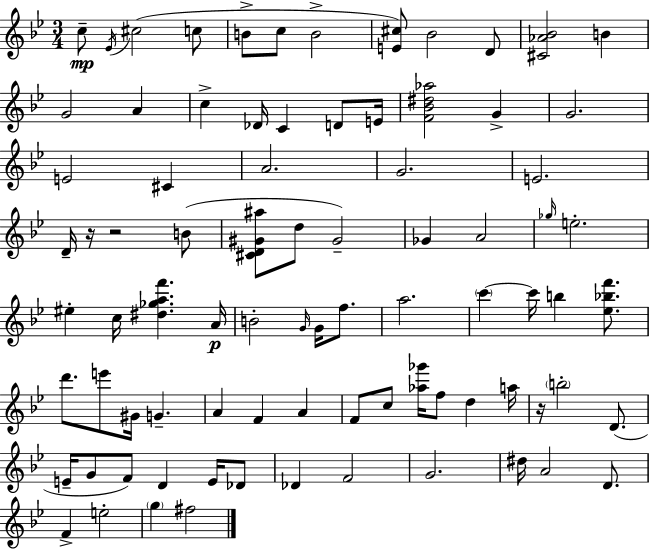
{
  \clef treble
  \numericTimeSignature
  \time 3/4
  \key g \minor
  c''8--\mp \acciaccatura { ees'16 } cis''2( c''8 | b'8-> c''8 b'2-> | <e' cis''>8) bes'2 d'8 | <cis' aes' bes'>2 b'4 | \break g'2 a'4 | c''4-> des'16 c'4 d'8 e'16 | <f' bes' dis'' aes''>2 g'4-> | g'2. | \break e'2 cis'4 | a'2. | g'2. | e'2. | \break d'16-- r16 r2 b'8( | <cis' d' gis' ais''>8 d''8 gis'2--) | ges'4 a'2 | \grace { ges''16 } e''2.-. | \break eis''4-. c''16 <dis'' ges'' a'' f'''>4. a'16\p | b'2-. \grace { g'16 } g'16 f''8. | a''2. | \parenthesize c'''4~ c'''16 b''4 <ees'' bes'' f'''>8. | \break d'''8. e'''8 gis'16 g'4.-- | a'4 f'4 a'4 | f'8 c''8 <aes'' ges'''>16 f''8 d''4 a''16 | r16 \parenthesize b''2-. d'8.( | \break e'16-- g'8 f'8) d'4 e'16 des'8 | des'4 f'2 | g'2. | dis''16 a'2 d'8. | \break f'4-> e''2-. | \parenthesize g''4 fis''2 | \bar "|."
}